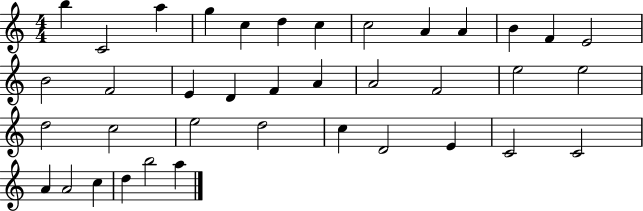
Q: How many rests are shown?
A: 0